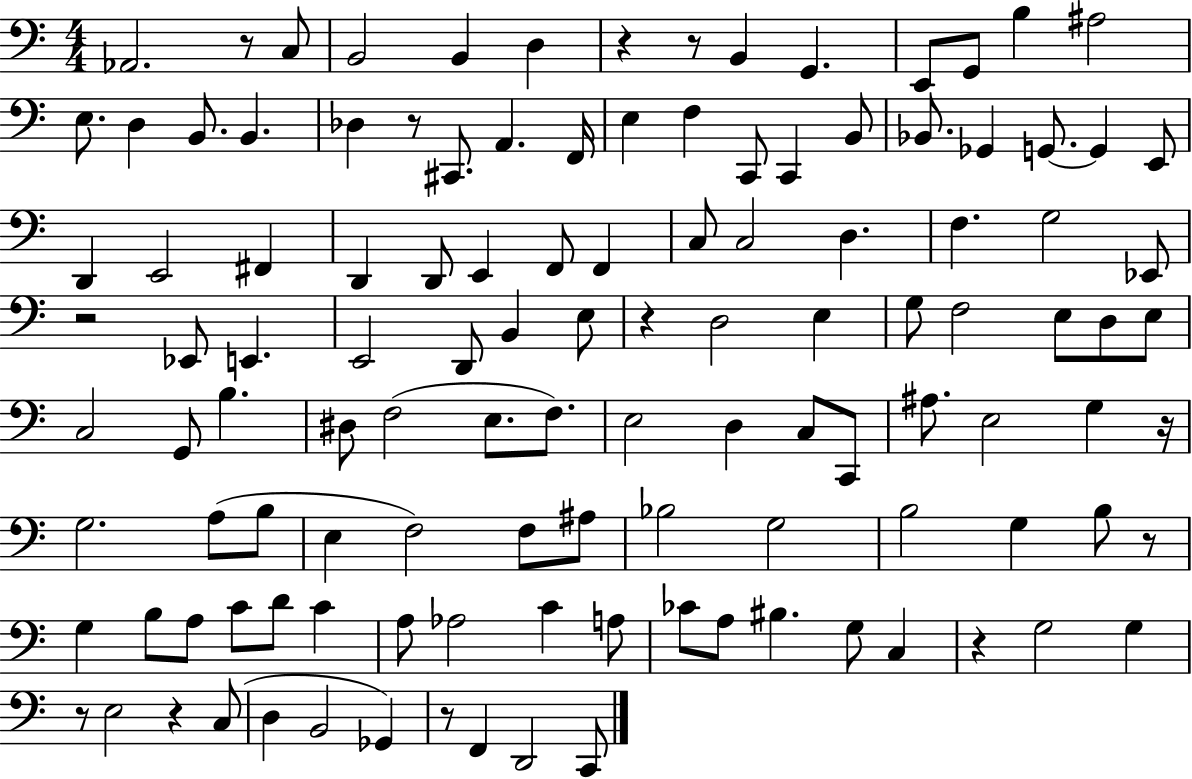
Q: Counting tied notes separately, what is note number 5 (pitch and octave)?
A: D3